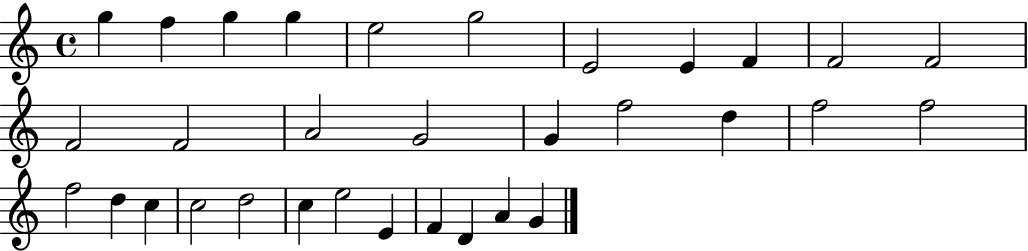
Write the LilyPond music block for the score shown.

{
  \clef treble
  \time 4/4
  \defaultTimeSignature
  \key c \major
  g''4 f''4 g''4 g''4 | e''2 g''2 | e'2 e'4 f'4 | f'2 f'2 | \break f'2 f'2 | a'2 g'2 | g'4 f''2 d''4 | f''2 f''2 | \break f''2 d''4 c''4 | c''2 d''2 | c''4 e''2 e'4 | f'4 d'4 a'4 g'4 | \break \bar "|."
}